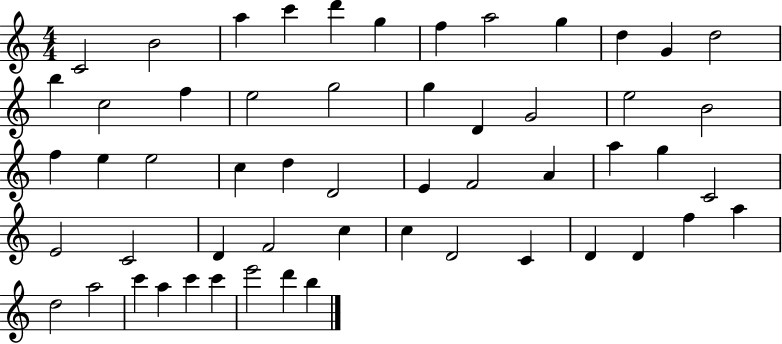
X:1
T:
M:4/4
L:1/8
K:C
C4 B4 | a2 c'2 d'2 g2 | f2 a4 g2 | d2 G2 d4 |
b2 c4 f2 | e4 g4 | g2 D2 G4 | e4 B4 |
f2 e2 e4 | c2 d2 D4 | E2 F4 A2 | a2 g2 C4 |
E4 C4 | D2 F4 c2 | c2 D4 C2 | D2 D2 f2 a2 |
d4 a4 | c'2 a2 c'2 c'2 | e'4 d'2 b2 |]